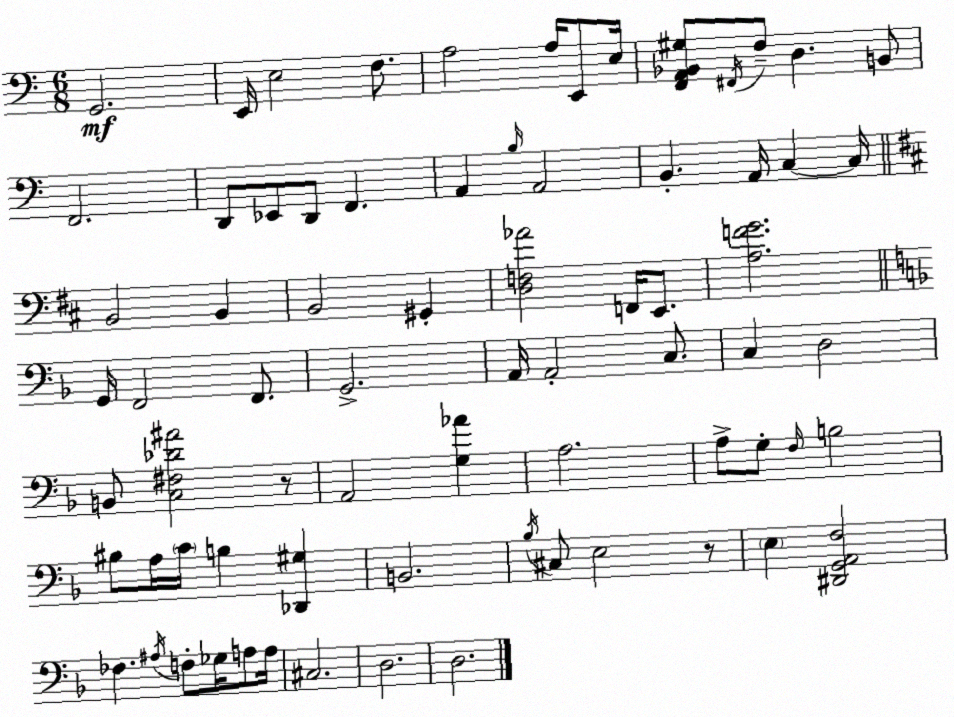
X:1
T:
M:6/8
L:1/8
K:Am clef=bass
!mf!G,,6 | E,,/2 E,4 F,3/2 | A,4 A,/2 E,, E,/2 | [F,,A,,_B,,^G,] {/^F,,/2} !tenuto!=F, D,3 =B,, |
F,,6 | D,, _E,, D,, F,,3 | A,,2 {B,/2} A,,4 | .B,,3 A,,/2 C,2- C,/2 ||
K:D clef=bass
B,,4 B,,2 | B,,4 .^G,,2 | [D,=F,_A]4 =F,,/2 E,,3/2 | [A,=FG]6 ||
K:Dm clef=bass
G,,/2 F,,4 F,,3/2 | !accent!G,,6 | A,,/2 .A,,4 C,3/2 | C,2 D,4 |
=B,, [C,^F,_D^A]4 z | A,,4 [G,_A]2 | A,6 | !accent!A, .G, {F,/2} =B,4 |
^B, A,/2 C/2 =B,2 [_D,,^G,]2 | =B,,6 | {/B,/2} ^C, E,4 z | E,2 [^D,,G,,A,,F,]4 |
_F,3 {/^A,/2} .=F, _G,/2 =A, =A,/2 | ^C,6 | D,6 | D,6 |]